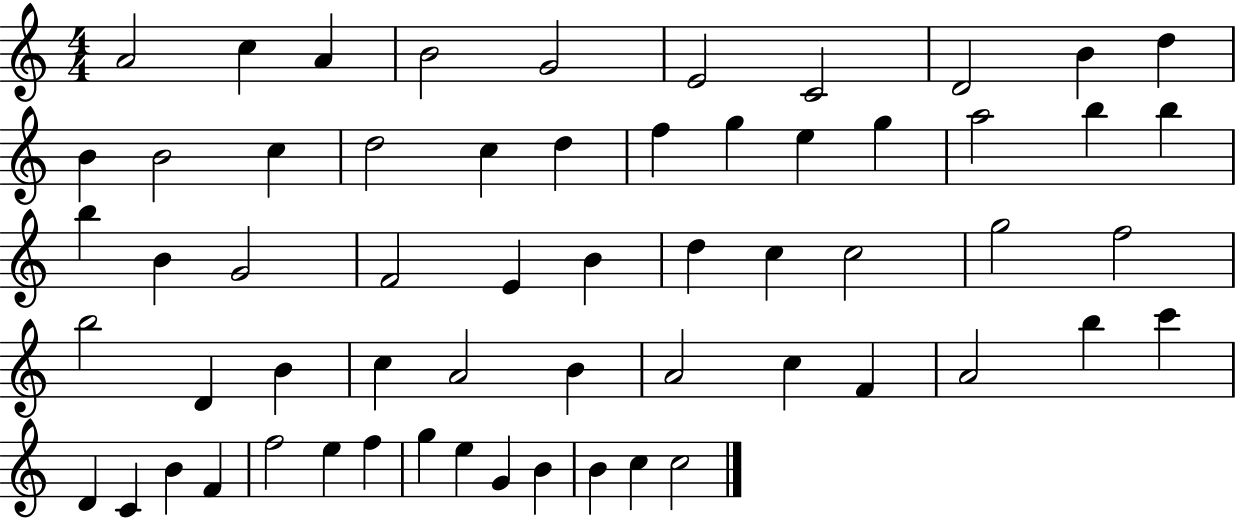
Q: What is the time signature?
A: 4/4